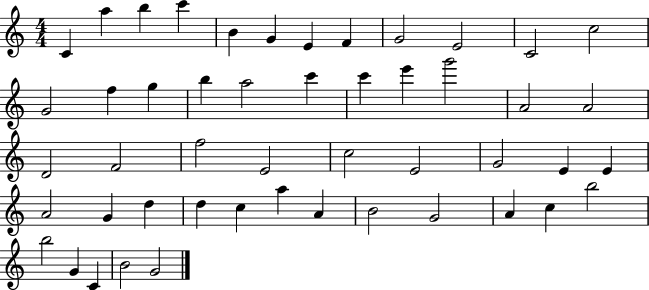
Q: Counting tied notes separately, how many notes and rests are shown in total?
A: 49